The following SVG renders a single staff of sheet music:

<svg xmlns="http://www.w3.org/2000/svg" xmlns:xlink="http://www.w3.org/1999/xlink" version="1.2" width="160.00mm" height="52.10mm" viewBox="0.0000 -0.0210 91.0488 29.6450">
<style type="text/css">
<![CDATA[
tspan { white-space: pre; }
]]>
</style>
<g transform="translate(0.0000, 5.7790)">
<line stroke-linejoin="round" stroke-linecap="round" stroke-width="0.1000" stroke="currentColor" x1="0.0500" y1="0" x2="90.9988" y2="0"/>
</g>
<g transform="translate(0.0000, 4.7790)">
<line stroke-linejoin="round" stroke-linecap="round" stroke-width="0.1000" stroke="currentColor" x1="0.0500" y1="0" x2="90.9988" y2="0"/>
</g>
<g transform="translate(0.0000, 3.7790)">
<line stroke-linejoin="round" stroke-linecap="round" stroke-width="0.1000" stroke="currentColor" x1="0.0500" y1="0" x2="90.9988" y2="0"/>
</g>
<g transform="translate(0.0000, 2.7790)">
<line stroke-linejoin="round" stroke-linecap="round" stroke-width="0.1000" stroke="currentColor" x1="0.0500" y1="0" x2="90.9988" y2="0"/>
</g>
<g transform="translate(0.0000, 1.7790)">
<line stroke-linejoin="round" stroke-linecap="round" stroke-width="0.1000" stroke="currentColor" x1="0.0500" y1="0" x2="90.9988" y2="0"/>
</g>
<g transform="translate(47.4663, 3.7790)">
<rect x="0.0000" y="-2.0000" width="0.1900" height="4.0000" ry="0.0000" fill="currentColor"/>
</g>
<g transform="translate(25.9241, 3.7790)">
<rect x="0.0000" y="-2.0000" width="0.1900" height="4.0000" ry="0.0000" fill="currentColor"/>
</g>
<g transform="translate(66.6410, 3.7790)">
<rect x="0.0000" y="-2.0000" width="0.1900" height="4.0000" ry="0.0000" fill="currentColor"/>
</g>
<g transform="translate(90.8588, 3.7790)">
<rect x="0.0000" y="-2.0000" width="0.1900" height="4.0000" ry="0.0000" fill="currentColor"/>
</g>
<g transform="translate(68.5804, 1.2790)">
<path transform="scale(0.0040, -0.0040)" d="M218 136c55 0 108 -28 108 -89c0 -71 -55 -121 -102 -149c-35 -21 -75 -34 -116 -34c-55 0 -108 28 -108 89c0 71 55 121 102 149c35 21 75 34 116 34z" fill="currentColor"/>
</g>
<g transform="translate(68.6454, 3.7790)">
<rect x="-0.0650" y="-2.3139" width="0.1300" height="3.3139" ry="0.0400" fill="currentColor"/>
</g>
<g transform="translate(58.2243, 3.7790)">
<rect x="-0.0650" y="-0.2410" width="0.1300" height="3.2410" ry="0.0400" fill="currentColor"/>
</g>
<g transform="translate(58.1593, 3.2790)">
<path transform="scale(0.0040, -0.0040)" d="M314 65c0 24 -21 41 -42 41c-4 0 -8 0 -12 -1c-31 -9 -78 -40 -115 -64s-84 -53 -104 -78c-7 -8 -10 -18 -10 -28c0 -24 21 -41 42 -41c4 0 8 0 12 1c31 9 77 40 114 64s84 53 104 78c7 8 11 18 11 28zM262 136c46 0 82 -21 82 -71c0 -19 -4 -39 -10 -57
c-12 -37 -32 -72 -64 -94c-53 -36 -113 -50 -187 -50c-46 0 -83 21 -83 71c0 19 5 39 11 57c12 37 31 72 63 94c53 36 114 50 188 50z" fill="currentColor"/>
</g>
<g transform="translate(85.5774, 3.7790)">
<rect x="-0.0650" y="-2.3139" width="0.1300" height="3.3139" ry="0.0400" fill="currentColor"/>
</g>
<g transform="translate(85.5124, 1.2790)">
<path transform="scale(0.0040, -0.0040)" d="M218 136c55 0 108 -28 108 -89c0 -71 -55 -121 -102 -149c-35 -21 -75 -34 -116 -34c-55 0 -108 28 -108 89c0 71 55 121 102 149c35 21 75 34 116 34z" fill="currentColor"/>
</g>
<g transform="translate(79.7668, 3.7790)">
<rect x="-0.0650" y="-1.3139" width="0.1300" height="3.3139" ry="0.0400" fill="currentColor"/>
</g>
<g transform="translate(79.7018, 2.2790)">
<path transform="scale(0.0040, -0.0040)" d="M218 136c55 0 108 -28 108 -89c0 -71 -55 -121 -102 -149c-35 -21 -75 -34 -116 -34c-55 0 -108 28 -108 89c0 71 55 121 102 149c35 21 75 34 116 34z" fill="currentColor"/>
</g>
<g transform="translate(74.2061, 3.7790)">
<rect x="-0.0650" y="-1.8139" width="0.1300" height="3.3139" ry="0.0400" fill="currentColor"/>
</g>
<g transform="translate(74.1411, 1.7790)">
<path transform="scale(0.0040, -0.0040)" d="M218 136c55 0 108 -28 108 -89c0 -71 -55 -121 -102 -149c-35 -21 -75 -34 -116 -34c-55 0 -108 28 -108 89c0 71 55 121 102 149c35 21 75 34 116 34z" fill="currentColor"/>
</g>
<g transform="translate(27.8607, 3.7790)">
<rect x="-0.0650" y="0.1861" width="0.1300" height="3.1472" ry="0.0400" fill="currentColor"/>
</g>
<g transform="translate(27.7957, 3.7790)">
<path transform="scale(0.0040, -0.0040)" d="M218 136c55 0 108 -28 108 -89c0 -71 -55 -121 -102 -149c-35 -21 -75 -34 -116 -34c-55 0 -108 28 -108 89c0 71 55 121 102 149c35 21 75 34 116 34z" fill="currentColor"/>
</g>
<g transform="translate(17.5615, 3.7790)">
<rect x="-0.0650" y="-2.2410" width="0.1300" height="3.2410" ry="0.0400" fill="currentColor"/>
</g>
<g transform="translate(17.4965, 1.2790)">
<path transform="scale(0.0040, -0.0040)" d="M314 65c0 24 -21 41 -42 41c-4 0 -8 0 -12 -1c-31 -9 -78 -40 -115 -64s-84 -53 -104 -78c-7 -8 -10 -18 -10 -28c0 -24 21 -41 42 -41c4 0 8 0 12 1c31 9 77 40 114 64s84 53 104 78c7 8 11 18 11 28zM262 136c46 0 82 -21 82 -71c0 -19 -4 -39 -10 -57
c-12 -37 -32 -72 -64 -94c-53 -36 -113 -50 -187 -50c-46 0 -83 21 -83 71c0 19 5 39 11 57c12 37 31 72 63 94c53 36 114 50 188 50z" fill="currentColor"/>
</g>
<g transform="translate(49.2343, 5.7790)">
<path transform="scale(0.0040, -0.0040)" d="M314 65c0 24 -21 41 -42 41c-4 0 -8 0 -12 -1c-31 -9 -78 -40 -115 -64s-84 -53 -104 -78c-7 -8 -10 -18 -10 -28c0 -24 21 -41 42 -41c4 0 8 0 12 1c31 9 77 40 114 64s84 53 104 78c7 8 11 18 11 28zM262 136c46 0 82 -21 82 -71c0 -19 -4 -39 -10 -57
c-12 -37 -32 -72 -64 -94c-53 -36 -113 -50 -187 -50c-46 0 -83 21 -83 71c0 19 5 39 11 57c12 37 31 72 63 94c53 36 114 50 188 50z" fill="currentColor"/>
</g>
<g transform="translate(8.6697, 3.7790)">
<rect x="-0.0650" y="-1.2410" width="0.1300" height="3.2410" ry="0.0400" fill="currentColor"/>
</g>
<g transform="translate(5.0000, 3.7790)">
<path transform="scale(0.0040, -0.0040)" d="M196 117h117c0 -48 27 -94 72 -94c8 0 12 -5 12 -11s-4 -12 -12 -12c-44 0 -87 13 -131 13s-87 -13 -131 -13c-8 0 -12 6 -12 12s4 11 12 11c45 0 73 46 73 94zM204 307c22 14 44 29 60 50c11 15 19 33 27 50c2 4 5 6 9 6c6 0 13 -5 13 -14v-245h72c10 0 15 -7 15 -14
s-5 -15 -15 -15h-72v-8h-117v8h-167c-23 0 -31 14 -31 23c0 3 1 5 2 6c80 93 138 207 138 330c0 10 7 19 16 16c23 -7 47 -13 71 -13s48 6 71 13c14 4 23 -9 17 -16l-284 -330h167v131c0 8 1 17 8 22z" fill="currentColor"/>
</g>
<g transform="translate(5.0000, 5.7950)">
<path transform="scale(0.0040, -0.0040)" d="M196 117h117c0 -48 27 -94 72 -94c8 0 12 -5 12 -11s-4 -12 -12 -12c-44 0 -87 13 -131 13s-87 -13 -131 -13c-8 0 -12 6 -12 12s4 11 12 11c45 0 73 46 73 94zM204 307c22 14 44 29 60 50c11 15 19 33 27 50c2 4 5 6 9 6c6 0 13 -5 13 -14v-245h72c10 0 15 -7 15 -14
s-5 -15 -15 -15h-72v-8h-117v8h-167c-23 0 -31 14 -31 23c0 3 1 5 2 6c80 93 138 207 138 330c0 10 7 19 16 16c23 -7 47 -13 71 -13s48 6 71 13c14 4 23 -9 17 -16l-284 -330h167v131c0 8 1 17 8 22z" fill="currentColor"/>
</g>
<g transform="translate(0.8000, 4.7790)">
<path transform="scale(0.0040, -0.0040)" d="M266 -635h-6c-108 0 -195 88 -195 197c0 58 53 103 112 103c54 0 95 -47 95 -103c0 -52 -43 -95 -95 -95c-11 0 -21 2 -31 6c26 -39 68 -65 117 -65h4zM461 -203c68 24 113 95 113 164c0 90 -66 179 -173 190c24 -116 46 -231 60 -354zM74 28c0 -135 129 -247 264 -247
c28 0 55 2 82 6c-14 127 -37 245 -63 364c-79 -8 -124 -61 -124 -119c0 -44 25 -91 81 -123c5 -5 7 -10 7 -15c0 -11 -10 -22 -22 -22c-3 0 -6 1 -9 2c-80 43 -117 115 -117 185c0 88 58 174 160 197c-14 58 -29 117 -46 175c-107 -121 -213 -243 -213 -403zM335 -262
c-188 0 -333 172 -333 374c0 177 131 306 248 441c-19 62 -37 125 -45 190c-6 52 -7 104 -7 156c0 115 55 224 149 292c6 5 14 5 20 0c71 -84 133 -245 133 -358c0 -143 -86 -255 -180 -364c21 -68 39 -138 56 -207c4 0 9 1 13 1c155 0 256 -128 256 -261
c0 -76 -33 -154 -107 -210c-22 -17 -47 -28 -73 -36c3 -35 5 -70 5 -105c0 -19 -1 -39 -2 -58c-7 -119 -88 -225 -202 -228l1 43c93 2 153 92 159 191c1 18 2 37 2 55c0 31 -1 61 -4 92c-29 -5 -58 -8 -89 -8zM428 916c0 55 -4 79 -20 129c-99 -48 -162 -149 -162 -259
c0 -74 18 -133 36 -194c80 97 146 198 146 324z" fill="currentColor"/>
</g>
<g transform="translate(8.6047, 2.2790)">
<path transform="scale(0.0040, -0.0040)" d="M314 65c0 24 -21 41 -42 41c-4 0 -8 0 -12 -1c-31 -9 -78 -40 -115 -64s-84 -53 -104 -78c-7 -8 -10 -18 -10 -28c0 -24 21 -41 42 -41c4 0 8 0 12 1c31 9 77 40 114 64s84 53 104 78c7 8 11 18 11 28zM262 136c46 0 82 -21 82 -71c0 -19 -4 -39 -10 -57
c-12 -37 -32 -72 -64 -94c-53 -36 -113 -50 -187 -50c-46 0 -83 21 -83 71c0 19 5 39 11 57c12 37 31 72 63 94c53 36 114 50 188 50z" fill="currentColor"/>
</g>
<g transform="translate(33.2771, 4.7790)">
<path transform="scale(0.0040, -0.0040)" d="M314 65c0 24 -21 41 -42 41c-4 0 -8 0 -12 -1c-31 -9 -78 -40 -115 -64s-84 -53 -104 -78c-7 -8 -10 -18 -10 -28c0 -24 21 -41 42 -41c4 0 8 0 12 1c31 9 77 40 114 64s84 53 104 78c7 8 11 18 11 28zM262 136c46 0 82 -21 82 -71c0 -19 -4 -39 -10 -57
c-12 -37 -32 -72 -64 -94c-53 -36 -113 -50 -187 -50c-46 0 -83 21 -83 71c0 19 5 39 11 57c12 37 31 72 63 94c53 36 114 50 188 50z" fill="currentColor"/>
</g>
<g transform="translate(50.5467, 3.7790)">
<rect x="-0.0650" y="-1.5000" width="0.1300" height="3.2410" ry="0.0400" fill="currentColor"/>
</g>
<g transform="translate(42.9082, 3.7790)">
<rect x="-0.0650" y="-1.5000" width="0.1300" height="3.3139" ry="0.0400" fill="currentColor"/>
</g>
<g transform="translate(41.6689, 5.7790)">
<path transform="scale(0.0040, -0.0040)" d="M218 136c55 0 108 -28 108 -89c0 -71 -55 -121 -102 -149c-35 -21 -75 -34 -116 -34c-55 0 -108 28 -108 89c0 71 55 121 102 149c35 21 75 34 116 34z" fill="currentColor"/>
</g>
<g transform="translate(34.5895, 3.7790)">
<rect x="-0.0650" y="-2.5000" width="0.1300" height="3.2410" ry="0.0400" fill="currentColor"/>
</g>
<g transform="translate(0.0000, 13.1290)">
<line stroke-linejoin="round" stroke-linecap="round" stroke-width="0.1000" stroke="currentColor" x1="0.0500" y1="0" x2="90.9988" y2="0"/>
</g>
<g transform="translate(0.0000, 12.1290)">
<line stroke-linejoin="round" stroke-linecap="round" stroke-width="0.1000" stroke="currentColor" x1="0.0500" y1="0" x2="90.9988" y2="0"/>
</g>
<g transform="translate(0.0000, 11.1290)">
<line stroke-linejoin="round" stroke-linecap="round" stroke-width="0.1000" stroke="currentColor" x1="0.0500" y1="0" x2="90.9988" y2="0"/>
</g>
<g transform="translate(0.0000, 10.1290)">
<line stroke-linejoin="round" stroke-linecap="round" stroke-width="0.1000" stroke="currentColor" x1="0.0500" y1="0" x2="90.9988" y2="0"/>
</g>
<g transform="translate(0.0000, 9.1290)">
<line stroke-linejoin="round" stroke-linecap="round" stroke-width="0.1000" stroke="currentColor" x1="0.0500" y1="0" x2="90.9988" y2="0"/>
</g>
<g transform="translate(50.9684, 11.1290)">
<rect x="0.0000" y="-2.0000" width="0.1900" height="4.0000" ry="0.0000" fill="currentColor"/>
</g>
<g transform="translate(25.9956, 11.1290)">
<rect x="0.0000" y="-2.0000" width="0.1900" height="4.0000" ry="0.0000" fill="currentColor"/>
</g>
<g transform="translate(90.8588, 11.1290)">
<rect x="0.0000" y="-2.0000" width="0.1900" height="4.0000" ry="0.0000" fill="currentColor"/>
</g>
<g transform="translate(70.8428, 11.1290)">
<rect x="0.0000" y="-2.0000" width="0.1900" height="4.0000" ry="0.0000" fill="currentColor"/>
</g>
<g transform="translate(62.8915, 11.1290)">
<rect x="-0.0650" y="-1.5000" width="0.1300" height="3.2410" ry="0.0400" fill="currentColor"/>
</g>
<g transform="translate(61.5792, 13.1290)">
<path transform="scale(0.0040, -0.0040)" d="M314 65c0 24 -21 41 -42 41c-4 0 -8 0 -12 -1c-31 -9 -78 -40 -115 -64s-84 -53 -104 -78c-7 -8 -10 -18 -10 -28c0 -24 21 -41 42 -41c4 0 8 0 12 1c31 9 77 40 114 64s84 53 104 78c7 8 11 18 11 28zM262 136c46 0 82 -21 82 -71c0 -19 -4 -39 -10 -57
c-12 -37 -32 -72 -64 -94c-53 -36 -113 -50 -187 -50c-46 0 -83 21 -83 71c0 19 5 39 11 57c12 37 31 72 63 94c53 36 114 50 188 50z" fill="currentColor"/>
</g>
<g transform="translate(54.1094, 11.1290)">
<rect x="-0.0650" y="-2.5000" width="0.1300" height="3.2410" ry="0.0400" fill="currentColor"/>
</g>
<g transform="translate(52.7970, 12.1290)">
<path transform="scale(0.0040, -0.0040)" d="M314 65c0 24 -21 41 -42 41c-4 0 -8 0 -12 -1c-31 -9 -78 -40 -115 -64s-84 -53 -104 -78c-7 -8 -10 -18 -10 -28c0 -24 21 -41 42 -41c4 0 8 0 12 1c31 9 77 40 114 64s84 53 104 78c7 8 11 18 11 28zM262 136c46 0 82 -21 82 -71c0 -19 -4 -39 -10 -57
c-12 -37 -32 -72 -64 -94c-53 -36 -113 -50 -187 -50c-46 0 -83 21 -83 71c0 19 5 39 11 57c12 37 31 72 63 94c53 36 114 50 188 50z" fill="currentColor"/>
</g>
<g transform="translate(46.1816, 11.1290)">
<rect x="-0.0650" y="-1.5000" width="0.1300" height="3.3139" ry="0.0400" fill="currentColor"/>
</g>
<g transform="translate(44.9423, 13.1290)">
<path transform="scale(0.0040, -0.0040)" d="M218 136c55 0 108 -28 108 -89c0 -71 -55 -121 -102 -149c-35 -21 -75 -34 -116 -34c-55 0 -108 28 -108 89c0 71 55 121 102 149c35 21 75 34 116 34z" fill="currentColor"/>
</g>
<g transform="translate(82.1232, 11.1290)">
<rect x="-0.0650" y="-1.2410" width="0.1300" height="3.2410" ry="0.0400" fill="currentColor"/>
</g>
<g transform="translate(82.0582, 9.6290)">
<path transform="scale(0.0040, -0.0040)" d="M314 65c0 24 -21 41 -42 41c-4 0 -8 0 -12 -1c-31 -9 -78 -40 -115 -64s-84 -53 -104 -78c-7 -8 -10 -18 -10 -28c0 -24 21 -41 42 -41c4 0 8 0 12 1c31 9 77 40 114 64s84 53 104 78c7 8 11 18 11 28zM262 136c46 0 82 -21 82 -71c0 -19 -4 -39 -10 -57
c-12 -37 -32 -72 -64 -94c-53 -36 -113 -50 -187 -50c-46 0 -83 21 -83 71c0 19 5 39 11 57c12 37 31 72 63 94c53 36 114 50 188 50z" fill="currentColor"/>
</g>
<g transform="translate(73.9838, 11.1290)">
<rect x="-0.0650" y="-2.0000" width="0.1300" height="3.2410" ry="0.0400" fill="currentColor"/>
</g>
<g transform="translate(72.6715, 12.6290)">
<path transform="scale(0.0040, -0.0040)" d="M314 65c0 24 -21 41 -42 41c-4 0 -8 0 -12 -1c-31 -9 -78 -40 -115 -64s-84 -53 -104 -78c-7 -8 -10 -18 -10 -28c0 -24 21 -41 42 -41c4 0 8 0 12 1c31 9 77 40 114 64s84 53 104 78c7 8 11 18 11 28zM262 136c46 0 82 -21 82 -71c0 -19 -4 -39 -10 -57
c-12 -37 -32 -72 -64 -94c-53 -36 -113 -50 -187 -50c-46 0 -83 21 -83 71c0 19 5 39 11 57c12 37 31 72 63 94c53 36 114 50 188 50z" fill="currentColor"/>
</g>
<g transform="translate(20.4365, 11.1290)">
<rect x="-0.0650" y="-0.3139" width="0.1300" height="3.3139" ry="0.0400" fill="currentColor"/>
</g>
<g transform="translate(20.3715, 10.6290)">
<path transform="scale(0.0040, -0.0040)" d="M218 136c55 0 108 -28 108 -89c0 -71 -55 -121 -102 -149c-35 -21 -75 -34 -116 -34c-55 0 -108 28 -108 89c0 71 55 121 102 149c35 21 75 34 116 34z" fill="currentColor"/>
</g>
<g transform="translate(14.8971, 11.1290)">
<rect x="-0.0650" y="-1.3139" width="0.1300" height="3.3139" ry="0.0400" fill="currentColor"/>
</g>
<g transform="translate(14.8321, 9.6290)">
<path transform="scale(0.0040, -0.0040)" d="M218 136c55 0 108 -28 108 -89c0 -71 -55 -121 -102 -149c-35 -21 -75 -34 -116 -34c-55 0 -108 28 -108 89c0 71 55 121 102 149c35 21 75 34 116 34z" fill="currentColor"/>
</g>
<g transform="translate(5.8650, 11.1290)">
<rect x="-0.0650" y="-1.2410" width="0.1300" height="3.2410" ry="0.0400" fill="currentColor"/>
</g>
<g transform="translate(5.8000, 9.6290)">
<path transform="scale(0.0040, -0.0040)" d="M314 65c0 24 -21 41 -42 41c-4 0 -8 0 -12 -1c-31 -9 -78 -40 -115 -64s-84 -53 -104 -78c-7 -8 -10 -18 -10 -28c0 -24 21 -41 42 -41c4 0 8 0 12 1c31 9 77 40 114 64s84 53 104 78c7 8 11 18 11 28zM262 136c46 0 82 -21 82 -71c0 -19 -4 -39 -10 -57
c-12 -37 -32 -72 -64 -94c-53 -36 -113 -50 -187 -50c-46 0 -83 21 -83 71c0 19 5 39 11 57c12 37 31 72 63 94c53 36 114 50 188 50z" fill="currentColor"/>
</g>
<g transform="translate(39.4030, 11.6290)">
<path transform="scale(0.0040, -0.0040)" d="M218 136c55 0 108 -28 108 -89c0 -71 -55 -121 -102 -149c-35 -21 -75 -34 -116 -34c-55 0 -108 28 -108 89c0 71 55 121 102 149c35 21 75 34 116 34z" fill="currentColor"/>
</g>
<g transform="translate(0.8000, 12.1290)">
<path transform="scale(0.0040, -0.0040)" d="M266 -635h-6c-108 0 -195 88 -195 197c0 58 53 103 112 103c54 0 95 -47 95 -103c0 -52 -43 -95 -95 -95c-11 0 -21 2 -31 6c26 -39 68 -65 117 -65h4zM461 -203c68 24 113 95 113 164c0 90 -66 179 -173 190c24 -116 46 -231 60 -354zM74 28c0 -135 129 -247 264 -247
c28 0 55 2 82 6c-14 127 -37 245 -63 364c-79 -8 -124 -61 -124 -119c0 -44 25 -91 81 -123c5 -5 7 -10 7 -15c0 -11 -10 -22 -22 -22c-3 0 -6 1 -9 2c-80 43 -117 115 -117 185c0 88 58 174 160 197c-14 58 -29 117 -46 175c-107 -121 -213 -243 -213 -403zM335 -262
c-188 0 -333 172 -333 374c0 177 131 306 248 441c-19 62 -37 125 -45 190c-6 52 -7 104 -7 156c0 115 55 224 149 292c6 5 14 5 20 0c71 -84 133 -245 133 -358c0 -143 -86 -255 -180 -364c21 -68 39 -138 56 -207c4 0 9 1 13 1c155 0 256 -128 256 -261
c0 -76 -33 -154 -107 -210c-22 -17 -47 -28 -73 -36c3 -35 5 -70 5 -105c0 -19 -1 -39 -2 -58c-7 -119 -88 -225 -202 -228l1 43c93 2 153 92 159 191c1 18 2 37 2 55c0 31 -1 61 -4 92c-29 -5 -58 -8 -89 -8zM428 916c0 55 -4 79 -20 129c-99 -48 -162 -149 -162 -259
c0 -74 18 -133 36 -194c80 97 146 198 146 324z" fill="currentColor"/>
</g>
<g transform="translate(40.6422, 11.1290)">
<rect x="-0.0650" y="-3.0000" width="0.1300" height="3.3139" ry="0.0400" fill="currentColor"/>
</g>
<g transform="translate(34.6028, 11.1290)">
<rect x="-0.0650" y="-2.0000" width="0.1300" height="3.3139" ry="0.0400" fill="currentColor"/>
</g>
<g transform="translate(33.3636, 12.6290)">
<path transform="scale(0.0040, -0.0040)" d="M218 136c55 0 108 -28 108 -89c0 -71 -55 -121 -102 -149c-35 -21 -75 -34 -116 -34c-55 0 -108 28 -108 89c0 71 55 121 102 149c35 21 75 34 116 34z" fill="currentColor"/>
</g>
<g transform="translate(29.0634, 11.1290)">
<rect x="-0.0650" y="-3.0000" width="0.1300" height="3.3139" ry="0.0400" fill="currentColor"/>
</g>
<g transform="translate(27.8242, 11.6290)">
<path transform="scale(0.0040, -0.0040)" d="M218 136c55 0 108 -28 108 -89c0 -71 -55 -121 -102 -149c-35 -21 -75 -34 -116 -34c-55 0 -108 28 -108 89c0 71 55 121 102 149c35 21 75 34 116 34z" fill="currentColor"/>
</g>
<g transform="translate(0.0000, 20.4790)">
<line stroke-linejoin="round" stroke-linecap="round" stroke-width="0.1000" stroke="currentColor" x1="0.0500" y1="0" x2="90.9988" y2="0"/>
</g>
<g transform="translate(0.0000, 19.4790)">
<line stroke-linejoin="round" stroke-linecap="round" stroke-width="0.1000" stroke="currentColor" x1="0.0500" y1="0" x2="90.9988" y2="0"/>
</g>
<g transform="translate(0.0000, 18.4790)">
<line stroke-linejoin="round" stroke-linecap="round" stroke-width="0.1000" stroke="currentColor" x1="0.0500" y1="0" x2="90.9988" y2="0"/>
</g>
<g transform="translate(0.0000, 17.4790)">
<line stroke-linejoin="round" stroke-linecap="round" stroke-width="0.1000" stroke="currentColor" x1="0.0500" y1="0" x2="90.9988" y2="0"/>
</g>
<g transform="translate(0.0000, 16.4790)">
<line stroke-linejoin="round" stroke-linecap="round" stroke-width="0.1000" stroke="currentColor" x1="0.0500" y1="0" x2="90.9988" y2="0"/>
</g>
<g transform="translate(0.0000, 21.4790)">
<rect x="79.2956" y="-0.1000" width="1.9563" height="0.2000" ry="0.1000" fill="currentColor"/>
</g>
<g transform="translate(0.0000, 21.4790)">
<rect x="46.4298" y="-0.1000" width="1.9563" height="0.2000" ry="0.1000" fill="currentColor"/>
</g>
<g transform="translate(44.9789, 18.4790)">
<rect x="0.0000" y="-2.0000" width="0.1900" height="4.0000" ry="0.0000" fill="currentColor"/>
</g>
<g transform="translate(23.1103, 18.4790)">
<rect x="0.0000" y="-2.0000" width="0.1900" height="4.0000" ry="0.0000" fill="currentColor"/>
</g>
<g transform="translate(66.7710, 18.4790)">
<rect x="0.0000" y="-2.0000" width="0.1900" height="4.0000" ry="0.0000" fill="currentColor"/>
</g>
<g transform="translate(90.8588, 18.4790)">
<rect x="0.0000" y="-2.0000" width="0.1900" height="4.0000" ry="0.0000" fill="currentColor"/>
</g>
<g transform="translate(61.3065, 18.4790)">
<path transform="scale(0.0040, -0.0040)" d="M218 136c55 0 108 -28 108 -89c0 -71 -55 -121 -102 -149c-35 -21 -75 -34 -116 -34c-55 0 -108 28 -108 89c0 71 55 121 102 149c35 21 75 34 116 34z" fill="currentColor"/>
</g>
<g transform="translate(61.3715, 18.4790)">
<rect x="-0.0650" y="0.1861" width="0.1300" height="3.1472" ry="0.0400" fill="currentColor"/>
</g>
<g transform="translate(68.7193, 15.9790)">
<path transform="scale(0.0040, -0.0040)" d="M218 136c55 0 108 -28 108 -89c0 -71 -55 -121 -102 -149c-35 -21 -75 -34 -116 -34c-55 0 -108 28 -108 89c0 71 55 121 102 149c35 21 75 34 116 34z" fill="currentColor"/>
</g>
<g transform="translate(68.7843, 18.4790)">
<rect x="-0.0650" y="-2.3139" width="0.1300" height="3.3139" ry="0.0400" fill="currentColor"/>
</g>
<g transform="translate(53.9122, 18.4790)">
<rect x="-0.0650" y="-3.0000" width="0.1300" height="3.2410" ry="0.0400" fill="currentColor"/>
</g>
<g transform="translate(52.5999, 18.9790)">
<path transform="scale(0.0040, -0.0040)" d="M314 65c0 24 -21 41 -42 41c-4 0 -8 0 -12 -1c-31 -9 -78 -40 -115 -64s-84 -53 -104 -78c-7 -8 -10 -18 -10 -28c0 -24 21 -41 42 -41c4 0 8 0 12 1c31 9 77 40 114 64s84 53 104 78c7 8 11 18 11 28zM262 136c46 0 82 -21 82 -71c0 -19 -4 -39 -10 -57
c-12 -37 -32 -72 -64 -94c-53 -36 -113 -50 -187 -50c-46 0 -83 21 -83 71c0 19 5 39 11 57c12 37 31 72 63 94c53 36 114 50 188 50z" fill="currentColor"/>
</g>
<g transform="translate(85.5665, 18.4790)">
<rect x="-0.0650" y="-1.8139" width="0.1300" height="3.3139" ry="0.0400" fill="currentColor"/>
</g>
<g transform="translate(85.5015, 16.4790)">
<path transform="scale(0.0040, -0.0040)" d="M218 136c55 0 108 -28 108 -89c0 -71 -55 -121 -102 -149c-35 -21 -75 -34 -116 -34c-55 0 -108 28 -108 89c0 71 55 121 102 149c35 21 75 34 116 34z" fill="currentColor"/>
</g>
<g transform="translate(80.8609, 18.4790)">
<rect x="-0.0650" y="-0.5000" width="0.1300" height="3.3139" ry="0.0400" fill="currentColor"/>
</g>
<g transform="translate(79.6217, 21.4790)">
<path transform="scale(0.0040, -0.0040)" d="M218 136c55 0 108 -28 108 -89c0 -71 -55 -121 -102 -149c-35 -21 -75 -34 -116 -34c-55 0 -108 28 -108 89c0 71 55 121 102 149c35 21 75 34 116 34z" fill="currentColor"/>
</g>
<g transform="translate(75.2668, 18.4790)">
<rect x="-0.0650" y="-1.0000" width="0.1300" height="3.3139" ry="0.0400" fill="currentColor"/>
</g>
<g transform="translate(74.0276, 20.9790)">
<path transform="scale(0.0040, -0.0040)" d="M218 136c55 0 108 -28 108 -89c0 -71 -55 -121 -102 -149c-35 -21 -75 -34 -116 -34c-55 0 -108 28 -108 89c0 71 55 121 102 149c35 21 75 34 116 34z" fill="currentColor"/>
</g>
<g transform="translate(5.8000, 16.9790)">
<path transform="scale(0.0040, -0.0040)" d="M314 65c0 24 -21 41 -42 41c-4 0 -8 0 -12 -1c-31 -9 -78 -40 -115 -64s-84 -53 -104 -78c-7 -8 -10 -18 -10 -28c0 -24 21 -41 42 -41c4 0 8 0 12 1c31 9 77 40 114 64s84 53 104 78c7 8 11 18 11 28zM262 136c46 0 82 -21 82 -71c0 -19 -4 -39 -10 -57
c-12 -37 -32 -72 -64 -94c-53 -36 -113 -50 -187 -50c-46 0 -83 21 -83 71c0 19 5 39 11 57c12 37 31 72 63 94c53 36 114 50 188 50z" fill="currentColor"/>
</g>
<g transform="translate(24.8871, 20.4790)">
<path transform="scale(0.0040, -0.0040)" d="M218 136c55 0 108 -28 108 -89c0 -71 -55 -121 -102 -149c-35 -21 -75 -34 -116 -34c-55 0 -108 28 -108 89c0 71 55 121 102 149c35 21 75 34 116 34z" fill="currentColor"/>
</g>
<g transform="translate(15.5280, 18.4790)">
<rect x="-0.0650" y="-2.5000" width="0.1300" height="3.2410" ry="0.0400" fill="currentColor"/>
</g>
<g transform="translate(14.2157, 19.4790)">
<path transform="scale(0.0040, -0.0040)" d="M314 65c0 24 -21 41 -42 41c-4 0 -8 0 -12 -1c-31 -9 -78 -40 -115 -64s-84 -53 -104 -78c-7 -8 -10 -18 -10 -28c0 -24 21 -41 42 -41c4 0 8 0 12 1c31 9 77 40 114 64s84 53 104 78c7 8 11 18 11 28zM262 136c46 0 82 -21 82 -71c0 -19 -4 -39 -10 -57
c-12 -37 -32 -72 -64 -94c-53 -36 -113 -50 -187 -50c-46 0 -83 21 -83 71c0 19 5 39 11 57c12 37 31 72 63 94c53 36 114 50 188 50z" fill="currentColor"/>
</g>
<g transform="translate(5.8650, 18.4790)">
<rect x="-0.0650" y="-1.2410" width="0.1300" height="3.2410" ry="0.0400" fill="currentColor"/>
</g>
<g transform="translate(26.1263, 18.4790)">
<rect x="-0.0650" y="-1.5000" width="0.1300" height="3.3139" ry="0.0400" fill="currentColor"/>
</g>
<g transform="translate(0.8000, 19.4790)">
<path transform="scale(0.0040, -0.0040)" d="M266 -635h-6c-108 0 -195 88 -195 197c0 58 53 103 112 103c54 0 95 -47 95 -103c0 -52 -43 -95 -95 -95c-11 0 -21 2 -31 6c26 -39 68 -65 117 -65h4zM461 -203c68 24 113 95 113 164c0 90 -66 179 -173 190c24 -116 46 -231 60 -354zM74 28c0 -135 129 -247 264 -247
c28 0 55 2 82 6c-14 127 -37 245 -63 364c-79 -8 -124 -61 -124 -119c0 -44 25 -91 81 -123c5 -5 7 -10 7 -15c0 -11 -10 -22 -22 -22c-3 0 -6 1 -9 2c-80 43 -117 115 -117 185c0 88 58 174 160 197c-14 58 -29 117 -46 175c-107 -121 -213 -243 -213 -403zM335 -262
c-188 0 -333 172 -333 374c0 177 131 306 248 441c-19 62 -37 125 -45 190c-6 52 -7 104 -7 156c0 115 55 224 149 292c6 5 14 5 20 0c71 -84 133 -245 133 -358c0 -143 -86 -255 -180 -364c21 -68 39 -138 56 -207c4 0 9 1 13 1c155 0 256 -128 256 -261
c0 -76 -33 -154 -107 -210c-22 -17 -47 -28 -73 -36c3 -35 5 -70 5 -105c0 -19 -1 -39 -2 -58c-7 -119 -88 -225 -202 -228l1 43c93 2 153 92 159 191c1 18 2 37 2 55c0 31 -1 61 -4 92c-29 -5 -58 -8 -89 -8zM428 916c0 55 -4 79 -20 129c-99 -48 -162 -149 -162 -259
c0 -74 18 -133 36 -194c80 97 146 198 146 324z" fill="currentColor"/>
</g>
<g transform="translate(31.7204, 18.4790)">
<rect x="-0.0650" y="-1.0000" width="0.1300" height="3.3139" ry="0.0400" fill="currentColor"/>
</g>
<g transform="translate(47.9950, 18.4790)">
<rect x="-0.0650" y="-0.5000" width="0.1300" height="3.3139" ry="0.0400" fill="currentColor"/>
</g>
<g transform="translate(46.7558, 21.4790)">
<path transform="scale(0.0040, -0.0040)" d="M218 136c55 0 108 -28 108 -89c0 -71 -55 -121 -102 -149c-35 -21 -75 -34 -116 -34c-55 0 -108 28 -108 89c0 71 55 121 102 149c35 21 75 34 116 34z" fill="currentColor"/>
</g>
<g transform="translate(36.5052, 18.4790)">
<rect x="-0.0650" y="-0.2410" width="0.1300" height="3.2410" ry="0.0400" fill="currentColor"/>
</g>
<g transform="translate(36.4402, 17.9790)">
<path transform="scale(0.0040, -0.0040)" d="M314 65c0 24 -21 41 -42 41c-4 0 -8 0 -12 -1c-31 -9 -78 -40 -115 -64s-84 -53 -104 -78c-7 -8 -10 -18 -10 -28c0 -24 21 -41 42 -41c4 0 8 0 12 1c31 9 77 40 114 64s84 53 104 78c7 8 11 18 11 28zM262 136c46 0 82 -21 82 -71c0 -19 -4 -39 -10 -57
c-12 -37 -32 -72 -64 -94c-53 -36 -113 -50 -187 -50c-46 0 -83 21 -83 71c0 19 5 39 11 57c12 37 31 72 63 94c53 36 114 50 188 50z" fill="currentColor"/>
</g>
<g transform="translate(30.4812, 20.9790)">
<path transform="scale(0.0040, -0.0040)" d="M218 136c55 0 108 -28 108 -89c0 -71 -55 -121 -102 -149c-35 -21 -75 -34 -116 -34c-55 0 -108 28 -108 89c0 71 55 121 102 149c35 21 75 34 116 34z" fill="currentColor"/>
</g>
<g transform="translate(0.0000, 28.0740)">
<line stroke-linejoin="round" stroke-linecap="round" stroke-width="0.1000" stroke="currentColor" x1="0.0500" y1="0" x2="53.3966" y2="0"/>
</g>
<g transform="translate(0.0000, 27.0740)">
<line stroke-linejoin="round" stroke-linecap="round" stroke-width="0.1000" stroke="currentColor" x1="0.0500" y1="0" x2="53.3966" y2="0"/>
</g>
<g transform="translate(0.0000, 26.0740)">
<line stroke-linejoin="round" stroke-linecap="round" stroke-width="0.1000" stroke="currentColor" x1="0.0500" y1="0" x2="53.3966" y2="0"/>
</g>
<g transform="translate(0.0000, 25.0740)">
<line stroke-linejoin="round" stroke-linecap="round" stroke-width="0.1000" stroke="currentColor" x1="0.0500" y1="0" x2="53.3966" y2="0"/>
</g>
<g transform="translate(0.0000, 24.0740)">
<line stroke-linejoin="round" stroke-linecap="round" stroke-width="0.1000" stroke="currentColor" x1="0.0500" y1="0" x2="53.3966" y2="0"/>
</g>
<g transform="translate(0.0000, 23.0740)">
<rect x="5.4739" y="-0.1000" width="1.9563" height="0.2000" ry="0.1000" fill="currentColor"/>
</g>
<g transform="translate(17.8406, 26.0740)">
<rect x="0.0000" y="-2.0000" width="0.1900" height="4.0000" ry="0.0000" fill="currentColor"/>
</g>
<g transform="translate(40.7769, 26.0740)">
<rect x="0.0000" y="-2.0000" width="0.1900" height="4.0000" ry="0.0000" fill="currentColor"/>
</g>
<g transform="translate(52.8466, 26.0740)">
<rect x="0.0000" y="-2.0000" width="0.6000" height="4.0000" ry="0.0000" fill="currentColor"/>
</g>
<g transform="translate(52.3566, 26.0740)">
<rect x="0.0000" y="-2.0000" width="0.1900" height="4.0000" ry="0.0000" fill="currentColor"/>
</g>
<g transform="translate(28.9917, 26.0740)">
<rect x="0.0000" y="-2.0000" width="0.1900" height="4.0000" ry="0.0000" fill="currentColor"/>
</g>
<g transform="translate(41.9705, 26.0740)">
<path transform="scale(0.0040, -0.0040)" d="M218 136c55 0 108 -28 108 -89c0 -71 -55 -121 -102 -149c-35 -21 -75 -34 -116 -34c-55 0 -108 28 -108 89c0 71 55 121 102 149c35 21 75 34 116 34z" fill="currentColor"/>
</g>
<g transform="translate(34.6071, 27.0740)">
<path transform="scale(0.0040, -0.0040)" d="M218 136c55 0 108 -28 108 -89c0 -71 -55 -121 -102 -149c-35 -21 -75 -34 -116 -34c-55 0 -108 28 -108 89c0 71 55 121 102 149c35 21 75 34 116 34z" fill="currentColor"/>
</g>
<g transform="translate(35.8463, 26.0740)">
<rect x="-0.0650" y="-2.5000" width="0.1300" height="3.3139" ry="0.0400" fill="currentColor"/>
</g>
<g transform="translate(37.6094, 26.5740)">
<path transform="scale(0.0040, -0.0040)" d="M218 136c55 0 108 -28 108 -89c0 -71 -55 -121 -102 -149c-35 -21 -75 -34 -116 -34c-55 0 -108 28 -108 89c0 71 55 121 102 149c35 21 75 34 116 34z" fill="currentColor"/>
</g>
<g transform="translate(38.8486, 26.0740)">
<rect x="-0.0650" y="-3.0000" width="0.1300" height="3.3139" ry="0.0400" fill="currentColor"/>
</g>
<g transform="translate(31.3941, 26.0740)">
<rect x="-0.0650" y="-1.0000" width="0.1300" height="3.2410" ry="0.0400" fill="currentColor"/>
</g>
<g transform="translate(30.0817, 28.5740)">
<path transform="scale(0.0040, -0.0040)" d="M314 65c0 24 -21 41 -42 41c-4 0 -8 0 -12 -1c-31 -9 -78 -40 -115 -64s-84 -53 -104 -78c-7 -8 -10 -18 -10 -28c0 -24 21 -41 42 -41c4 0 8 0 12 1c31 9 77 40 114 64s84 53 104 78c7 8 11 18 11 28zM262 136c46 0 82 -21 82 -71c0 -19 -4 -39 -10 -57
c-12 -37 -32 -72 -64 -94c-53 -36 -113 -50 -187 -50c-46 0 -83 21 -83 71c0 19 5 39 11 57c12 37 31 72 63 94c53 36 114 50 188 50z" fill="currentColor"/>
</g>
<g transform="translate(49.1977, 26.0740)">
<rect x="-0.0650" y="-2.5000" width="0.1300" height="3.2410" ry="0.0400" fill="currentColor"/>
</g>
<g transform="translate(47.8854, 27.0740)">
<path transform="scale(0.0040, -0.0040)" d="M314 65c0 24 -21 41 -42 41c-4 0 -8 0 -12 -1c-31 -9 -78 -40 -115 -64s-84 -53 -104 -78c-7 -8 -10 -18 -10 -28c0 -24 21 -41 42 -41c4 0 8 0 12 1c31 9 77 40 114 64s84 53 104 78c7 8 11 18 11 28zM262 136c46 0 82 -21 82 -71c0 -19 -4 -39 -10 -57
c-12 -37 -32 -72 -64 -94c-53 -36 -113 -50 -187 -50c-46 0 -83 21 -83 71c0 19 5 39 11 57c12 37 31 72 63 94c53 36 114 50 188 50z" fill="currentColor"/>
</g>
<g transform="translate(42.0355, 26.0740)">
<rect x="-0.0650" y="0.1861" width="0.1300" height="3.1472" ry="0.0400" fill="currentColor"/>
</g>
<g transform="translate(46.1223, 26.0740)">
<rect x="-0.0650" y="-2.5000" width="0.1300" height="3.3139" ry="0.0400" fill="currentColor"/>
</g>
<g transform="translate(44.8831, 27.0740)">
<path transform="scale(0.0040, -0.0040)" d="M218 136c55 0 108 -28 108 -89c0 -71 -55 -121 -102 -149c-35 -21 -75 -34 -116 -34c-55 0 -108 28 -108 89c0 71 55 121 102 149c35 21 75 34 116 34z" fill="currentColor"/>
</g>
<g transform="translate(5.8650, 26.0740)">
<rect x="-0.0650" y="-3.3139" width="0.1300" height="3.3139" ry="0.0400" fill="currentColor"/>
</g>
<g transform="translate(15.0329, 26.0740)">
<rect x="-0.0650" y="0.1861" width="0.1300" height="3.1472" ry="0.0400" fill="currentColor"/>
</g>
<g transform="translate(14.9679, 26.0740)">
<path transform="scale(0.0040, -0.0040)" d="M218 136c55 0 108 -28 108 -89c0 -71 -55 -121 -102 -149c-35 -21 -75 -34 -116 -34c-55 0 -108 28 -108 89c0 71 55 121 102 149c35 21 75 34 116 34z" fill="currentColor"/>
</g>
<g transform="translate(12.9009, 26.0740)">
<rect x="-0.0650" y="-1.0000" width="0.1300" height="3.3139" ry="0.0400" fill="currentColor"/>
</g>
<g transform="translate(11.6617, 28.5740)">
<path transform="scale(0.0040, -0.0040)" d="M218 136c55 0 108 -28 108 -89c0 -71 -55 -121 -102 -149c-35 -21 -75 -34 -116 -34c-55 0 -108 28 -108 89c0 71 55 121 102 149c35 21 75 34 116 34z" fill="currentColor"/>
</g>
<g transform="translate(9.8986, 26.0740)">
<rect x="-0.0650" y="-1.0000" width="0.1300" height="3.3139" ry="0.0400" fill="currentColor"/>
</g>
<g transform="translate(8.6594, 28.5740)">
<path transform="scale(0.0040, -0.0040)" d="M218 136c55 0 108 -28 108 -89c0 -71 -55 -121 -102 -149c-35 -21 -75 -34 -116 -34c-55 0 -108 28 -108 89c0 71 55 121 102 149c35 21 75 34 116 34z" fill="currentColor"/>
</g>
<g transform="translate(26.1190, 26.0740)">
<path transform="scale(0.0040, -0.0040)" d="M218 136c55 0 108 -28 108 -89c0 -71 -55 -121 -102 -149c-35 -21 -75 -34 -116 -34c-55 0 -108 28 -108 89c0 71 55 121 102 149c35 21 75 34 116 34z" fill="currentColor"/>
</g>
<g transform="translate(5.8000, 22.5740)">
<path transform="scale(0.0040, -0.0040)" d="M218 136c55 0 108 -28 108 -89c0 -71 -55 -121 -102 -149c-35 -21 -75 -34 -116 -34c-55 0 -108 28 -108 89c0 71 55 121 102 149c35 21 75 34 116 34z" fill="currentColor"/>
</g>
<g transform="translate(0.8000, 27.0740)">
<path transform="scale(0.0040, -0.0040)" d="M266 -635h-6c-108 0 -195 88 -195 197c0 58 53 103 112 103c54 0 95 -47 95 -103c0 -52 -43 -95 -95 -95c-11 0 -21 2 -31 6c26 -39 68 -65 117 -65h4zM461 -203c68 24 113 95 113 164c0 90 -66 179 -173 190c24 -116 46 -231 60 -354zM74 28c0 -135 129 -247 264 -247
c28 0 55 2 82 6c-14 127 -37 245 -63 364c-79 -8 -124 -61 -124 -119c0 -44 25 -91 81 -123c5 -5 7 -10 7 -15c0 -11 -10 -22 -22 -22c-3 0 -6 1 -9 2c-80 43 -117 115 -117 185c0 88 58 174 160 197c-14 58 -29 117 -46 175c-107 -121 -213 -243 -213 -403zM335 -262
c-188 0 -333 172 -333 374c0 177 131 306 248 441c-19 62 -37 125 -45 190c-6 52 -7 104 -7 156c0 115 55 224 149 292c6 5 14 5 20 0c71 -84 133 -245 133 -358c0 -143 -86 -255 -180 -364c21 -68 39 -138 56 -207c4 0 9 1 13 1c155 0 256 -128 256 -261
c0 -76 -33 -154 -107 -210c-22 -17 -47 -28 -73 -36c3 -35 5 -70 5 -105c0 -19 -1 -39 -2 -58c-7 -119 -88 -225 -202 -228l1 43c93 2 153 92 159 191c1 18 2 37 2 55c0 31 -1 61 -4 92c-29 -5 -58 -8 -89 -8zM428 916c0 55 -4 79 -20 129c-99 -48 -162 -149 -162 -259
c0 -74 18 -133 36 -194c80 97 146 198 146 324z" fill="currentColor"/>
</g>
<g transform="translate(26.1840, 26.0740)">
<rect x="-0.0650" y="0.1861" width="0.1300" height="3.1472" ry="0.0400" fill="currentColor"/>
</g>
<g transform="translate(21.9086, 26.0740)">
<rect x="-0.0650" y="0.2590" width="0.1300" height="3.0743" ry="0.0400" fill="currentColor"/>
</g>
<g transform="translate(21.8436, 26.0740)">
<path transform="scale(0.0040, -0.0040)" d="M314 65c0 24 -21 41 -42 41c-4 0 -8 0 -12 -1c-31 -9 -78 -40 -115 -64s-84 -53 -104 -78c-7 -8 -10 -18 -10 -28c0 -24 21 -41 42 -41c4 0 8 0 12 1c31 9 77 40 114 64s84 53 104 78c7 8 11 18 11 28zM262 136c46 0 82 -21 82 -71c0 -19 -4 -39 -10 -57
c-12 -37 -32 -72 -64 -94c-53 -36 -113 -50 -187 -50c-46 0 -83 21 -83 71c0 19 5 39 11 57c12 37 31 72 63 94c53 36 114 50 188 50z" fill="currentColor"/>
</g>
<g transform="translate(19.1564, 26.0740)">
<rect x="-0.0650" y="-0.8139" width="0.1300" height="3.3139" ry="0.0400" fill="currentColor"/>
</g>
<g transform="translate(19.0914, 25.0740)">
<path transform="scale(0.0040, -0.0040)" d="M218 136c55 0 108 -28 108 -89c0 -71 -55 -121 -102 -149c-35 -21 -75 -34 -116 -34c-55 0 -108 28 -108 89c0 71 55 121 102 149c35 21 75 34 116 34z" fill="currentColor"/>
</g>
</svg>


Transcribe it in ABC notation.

X:1
T:
M:4/4
L:1/8
K:C
e4 g4 | B2 G4 E2 | E4 c4 | g2 f2 e2 g2 |
e4 e2 c2 | A2 F2 A2 E2 | G4 E4 | F4 e4 |
e4 G4 | E2 D2 c4 | C2 A4 B2 | g2 D2 C2 f2 |
b2 D2 D2 B2 | d2 B4 B2 | D4 G2 A2 | B2 G2 G4 |]